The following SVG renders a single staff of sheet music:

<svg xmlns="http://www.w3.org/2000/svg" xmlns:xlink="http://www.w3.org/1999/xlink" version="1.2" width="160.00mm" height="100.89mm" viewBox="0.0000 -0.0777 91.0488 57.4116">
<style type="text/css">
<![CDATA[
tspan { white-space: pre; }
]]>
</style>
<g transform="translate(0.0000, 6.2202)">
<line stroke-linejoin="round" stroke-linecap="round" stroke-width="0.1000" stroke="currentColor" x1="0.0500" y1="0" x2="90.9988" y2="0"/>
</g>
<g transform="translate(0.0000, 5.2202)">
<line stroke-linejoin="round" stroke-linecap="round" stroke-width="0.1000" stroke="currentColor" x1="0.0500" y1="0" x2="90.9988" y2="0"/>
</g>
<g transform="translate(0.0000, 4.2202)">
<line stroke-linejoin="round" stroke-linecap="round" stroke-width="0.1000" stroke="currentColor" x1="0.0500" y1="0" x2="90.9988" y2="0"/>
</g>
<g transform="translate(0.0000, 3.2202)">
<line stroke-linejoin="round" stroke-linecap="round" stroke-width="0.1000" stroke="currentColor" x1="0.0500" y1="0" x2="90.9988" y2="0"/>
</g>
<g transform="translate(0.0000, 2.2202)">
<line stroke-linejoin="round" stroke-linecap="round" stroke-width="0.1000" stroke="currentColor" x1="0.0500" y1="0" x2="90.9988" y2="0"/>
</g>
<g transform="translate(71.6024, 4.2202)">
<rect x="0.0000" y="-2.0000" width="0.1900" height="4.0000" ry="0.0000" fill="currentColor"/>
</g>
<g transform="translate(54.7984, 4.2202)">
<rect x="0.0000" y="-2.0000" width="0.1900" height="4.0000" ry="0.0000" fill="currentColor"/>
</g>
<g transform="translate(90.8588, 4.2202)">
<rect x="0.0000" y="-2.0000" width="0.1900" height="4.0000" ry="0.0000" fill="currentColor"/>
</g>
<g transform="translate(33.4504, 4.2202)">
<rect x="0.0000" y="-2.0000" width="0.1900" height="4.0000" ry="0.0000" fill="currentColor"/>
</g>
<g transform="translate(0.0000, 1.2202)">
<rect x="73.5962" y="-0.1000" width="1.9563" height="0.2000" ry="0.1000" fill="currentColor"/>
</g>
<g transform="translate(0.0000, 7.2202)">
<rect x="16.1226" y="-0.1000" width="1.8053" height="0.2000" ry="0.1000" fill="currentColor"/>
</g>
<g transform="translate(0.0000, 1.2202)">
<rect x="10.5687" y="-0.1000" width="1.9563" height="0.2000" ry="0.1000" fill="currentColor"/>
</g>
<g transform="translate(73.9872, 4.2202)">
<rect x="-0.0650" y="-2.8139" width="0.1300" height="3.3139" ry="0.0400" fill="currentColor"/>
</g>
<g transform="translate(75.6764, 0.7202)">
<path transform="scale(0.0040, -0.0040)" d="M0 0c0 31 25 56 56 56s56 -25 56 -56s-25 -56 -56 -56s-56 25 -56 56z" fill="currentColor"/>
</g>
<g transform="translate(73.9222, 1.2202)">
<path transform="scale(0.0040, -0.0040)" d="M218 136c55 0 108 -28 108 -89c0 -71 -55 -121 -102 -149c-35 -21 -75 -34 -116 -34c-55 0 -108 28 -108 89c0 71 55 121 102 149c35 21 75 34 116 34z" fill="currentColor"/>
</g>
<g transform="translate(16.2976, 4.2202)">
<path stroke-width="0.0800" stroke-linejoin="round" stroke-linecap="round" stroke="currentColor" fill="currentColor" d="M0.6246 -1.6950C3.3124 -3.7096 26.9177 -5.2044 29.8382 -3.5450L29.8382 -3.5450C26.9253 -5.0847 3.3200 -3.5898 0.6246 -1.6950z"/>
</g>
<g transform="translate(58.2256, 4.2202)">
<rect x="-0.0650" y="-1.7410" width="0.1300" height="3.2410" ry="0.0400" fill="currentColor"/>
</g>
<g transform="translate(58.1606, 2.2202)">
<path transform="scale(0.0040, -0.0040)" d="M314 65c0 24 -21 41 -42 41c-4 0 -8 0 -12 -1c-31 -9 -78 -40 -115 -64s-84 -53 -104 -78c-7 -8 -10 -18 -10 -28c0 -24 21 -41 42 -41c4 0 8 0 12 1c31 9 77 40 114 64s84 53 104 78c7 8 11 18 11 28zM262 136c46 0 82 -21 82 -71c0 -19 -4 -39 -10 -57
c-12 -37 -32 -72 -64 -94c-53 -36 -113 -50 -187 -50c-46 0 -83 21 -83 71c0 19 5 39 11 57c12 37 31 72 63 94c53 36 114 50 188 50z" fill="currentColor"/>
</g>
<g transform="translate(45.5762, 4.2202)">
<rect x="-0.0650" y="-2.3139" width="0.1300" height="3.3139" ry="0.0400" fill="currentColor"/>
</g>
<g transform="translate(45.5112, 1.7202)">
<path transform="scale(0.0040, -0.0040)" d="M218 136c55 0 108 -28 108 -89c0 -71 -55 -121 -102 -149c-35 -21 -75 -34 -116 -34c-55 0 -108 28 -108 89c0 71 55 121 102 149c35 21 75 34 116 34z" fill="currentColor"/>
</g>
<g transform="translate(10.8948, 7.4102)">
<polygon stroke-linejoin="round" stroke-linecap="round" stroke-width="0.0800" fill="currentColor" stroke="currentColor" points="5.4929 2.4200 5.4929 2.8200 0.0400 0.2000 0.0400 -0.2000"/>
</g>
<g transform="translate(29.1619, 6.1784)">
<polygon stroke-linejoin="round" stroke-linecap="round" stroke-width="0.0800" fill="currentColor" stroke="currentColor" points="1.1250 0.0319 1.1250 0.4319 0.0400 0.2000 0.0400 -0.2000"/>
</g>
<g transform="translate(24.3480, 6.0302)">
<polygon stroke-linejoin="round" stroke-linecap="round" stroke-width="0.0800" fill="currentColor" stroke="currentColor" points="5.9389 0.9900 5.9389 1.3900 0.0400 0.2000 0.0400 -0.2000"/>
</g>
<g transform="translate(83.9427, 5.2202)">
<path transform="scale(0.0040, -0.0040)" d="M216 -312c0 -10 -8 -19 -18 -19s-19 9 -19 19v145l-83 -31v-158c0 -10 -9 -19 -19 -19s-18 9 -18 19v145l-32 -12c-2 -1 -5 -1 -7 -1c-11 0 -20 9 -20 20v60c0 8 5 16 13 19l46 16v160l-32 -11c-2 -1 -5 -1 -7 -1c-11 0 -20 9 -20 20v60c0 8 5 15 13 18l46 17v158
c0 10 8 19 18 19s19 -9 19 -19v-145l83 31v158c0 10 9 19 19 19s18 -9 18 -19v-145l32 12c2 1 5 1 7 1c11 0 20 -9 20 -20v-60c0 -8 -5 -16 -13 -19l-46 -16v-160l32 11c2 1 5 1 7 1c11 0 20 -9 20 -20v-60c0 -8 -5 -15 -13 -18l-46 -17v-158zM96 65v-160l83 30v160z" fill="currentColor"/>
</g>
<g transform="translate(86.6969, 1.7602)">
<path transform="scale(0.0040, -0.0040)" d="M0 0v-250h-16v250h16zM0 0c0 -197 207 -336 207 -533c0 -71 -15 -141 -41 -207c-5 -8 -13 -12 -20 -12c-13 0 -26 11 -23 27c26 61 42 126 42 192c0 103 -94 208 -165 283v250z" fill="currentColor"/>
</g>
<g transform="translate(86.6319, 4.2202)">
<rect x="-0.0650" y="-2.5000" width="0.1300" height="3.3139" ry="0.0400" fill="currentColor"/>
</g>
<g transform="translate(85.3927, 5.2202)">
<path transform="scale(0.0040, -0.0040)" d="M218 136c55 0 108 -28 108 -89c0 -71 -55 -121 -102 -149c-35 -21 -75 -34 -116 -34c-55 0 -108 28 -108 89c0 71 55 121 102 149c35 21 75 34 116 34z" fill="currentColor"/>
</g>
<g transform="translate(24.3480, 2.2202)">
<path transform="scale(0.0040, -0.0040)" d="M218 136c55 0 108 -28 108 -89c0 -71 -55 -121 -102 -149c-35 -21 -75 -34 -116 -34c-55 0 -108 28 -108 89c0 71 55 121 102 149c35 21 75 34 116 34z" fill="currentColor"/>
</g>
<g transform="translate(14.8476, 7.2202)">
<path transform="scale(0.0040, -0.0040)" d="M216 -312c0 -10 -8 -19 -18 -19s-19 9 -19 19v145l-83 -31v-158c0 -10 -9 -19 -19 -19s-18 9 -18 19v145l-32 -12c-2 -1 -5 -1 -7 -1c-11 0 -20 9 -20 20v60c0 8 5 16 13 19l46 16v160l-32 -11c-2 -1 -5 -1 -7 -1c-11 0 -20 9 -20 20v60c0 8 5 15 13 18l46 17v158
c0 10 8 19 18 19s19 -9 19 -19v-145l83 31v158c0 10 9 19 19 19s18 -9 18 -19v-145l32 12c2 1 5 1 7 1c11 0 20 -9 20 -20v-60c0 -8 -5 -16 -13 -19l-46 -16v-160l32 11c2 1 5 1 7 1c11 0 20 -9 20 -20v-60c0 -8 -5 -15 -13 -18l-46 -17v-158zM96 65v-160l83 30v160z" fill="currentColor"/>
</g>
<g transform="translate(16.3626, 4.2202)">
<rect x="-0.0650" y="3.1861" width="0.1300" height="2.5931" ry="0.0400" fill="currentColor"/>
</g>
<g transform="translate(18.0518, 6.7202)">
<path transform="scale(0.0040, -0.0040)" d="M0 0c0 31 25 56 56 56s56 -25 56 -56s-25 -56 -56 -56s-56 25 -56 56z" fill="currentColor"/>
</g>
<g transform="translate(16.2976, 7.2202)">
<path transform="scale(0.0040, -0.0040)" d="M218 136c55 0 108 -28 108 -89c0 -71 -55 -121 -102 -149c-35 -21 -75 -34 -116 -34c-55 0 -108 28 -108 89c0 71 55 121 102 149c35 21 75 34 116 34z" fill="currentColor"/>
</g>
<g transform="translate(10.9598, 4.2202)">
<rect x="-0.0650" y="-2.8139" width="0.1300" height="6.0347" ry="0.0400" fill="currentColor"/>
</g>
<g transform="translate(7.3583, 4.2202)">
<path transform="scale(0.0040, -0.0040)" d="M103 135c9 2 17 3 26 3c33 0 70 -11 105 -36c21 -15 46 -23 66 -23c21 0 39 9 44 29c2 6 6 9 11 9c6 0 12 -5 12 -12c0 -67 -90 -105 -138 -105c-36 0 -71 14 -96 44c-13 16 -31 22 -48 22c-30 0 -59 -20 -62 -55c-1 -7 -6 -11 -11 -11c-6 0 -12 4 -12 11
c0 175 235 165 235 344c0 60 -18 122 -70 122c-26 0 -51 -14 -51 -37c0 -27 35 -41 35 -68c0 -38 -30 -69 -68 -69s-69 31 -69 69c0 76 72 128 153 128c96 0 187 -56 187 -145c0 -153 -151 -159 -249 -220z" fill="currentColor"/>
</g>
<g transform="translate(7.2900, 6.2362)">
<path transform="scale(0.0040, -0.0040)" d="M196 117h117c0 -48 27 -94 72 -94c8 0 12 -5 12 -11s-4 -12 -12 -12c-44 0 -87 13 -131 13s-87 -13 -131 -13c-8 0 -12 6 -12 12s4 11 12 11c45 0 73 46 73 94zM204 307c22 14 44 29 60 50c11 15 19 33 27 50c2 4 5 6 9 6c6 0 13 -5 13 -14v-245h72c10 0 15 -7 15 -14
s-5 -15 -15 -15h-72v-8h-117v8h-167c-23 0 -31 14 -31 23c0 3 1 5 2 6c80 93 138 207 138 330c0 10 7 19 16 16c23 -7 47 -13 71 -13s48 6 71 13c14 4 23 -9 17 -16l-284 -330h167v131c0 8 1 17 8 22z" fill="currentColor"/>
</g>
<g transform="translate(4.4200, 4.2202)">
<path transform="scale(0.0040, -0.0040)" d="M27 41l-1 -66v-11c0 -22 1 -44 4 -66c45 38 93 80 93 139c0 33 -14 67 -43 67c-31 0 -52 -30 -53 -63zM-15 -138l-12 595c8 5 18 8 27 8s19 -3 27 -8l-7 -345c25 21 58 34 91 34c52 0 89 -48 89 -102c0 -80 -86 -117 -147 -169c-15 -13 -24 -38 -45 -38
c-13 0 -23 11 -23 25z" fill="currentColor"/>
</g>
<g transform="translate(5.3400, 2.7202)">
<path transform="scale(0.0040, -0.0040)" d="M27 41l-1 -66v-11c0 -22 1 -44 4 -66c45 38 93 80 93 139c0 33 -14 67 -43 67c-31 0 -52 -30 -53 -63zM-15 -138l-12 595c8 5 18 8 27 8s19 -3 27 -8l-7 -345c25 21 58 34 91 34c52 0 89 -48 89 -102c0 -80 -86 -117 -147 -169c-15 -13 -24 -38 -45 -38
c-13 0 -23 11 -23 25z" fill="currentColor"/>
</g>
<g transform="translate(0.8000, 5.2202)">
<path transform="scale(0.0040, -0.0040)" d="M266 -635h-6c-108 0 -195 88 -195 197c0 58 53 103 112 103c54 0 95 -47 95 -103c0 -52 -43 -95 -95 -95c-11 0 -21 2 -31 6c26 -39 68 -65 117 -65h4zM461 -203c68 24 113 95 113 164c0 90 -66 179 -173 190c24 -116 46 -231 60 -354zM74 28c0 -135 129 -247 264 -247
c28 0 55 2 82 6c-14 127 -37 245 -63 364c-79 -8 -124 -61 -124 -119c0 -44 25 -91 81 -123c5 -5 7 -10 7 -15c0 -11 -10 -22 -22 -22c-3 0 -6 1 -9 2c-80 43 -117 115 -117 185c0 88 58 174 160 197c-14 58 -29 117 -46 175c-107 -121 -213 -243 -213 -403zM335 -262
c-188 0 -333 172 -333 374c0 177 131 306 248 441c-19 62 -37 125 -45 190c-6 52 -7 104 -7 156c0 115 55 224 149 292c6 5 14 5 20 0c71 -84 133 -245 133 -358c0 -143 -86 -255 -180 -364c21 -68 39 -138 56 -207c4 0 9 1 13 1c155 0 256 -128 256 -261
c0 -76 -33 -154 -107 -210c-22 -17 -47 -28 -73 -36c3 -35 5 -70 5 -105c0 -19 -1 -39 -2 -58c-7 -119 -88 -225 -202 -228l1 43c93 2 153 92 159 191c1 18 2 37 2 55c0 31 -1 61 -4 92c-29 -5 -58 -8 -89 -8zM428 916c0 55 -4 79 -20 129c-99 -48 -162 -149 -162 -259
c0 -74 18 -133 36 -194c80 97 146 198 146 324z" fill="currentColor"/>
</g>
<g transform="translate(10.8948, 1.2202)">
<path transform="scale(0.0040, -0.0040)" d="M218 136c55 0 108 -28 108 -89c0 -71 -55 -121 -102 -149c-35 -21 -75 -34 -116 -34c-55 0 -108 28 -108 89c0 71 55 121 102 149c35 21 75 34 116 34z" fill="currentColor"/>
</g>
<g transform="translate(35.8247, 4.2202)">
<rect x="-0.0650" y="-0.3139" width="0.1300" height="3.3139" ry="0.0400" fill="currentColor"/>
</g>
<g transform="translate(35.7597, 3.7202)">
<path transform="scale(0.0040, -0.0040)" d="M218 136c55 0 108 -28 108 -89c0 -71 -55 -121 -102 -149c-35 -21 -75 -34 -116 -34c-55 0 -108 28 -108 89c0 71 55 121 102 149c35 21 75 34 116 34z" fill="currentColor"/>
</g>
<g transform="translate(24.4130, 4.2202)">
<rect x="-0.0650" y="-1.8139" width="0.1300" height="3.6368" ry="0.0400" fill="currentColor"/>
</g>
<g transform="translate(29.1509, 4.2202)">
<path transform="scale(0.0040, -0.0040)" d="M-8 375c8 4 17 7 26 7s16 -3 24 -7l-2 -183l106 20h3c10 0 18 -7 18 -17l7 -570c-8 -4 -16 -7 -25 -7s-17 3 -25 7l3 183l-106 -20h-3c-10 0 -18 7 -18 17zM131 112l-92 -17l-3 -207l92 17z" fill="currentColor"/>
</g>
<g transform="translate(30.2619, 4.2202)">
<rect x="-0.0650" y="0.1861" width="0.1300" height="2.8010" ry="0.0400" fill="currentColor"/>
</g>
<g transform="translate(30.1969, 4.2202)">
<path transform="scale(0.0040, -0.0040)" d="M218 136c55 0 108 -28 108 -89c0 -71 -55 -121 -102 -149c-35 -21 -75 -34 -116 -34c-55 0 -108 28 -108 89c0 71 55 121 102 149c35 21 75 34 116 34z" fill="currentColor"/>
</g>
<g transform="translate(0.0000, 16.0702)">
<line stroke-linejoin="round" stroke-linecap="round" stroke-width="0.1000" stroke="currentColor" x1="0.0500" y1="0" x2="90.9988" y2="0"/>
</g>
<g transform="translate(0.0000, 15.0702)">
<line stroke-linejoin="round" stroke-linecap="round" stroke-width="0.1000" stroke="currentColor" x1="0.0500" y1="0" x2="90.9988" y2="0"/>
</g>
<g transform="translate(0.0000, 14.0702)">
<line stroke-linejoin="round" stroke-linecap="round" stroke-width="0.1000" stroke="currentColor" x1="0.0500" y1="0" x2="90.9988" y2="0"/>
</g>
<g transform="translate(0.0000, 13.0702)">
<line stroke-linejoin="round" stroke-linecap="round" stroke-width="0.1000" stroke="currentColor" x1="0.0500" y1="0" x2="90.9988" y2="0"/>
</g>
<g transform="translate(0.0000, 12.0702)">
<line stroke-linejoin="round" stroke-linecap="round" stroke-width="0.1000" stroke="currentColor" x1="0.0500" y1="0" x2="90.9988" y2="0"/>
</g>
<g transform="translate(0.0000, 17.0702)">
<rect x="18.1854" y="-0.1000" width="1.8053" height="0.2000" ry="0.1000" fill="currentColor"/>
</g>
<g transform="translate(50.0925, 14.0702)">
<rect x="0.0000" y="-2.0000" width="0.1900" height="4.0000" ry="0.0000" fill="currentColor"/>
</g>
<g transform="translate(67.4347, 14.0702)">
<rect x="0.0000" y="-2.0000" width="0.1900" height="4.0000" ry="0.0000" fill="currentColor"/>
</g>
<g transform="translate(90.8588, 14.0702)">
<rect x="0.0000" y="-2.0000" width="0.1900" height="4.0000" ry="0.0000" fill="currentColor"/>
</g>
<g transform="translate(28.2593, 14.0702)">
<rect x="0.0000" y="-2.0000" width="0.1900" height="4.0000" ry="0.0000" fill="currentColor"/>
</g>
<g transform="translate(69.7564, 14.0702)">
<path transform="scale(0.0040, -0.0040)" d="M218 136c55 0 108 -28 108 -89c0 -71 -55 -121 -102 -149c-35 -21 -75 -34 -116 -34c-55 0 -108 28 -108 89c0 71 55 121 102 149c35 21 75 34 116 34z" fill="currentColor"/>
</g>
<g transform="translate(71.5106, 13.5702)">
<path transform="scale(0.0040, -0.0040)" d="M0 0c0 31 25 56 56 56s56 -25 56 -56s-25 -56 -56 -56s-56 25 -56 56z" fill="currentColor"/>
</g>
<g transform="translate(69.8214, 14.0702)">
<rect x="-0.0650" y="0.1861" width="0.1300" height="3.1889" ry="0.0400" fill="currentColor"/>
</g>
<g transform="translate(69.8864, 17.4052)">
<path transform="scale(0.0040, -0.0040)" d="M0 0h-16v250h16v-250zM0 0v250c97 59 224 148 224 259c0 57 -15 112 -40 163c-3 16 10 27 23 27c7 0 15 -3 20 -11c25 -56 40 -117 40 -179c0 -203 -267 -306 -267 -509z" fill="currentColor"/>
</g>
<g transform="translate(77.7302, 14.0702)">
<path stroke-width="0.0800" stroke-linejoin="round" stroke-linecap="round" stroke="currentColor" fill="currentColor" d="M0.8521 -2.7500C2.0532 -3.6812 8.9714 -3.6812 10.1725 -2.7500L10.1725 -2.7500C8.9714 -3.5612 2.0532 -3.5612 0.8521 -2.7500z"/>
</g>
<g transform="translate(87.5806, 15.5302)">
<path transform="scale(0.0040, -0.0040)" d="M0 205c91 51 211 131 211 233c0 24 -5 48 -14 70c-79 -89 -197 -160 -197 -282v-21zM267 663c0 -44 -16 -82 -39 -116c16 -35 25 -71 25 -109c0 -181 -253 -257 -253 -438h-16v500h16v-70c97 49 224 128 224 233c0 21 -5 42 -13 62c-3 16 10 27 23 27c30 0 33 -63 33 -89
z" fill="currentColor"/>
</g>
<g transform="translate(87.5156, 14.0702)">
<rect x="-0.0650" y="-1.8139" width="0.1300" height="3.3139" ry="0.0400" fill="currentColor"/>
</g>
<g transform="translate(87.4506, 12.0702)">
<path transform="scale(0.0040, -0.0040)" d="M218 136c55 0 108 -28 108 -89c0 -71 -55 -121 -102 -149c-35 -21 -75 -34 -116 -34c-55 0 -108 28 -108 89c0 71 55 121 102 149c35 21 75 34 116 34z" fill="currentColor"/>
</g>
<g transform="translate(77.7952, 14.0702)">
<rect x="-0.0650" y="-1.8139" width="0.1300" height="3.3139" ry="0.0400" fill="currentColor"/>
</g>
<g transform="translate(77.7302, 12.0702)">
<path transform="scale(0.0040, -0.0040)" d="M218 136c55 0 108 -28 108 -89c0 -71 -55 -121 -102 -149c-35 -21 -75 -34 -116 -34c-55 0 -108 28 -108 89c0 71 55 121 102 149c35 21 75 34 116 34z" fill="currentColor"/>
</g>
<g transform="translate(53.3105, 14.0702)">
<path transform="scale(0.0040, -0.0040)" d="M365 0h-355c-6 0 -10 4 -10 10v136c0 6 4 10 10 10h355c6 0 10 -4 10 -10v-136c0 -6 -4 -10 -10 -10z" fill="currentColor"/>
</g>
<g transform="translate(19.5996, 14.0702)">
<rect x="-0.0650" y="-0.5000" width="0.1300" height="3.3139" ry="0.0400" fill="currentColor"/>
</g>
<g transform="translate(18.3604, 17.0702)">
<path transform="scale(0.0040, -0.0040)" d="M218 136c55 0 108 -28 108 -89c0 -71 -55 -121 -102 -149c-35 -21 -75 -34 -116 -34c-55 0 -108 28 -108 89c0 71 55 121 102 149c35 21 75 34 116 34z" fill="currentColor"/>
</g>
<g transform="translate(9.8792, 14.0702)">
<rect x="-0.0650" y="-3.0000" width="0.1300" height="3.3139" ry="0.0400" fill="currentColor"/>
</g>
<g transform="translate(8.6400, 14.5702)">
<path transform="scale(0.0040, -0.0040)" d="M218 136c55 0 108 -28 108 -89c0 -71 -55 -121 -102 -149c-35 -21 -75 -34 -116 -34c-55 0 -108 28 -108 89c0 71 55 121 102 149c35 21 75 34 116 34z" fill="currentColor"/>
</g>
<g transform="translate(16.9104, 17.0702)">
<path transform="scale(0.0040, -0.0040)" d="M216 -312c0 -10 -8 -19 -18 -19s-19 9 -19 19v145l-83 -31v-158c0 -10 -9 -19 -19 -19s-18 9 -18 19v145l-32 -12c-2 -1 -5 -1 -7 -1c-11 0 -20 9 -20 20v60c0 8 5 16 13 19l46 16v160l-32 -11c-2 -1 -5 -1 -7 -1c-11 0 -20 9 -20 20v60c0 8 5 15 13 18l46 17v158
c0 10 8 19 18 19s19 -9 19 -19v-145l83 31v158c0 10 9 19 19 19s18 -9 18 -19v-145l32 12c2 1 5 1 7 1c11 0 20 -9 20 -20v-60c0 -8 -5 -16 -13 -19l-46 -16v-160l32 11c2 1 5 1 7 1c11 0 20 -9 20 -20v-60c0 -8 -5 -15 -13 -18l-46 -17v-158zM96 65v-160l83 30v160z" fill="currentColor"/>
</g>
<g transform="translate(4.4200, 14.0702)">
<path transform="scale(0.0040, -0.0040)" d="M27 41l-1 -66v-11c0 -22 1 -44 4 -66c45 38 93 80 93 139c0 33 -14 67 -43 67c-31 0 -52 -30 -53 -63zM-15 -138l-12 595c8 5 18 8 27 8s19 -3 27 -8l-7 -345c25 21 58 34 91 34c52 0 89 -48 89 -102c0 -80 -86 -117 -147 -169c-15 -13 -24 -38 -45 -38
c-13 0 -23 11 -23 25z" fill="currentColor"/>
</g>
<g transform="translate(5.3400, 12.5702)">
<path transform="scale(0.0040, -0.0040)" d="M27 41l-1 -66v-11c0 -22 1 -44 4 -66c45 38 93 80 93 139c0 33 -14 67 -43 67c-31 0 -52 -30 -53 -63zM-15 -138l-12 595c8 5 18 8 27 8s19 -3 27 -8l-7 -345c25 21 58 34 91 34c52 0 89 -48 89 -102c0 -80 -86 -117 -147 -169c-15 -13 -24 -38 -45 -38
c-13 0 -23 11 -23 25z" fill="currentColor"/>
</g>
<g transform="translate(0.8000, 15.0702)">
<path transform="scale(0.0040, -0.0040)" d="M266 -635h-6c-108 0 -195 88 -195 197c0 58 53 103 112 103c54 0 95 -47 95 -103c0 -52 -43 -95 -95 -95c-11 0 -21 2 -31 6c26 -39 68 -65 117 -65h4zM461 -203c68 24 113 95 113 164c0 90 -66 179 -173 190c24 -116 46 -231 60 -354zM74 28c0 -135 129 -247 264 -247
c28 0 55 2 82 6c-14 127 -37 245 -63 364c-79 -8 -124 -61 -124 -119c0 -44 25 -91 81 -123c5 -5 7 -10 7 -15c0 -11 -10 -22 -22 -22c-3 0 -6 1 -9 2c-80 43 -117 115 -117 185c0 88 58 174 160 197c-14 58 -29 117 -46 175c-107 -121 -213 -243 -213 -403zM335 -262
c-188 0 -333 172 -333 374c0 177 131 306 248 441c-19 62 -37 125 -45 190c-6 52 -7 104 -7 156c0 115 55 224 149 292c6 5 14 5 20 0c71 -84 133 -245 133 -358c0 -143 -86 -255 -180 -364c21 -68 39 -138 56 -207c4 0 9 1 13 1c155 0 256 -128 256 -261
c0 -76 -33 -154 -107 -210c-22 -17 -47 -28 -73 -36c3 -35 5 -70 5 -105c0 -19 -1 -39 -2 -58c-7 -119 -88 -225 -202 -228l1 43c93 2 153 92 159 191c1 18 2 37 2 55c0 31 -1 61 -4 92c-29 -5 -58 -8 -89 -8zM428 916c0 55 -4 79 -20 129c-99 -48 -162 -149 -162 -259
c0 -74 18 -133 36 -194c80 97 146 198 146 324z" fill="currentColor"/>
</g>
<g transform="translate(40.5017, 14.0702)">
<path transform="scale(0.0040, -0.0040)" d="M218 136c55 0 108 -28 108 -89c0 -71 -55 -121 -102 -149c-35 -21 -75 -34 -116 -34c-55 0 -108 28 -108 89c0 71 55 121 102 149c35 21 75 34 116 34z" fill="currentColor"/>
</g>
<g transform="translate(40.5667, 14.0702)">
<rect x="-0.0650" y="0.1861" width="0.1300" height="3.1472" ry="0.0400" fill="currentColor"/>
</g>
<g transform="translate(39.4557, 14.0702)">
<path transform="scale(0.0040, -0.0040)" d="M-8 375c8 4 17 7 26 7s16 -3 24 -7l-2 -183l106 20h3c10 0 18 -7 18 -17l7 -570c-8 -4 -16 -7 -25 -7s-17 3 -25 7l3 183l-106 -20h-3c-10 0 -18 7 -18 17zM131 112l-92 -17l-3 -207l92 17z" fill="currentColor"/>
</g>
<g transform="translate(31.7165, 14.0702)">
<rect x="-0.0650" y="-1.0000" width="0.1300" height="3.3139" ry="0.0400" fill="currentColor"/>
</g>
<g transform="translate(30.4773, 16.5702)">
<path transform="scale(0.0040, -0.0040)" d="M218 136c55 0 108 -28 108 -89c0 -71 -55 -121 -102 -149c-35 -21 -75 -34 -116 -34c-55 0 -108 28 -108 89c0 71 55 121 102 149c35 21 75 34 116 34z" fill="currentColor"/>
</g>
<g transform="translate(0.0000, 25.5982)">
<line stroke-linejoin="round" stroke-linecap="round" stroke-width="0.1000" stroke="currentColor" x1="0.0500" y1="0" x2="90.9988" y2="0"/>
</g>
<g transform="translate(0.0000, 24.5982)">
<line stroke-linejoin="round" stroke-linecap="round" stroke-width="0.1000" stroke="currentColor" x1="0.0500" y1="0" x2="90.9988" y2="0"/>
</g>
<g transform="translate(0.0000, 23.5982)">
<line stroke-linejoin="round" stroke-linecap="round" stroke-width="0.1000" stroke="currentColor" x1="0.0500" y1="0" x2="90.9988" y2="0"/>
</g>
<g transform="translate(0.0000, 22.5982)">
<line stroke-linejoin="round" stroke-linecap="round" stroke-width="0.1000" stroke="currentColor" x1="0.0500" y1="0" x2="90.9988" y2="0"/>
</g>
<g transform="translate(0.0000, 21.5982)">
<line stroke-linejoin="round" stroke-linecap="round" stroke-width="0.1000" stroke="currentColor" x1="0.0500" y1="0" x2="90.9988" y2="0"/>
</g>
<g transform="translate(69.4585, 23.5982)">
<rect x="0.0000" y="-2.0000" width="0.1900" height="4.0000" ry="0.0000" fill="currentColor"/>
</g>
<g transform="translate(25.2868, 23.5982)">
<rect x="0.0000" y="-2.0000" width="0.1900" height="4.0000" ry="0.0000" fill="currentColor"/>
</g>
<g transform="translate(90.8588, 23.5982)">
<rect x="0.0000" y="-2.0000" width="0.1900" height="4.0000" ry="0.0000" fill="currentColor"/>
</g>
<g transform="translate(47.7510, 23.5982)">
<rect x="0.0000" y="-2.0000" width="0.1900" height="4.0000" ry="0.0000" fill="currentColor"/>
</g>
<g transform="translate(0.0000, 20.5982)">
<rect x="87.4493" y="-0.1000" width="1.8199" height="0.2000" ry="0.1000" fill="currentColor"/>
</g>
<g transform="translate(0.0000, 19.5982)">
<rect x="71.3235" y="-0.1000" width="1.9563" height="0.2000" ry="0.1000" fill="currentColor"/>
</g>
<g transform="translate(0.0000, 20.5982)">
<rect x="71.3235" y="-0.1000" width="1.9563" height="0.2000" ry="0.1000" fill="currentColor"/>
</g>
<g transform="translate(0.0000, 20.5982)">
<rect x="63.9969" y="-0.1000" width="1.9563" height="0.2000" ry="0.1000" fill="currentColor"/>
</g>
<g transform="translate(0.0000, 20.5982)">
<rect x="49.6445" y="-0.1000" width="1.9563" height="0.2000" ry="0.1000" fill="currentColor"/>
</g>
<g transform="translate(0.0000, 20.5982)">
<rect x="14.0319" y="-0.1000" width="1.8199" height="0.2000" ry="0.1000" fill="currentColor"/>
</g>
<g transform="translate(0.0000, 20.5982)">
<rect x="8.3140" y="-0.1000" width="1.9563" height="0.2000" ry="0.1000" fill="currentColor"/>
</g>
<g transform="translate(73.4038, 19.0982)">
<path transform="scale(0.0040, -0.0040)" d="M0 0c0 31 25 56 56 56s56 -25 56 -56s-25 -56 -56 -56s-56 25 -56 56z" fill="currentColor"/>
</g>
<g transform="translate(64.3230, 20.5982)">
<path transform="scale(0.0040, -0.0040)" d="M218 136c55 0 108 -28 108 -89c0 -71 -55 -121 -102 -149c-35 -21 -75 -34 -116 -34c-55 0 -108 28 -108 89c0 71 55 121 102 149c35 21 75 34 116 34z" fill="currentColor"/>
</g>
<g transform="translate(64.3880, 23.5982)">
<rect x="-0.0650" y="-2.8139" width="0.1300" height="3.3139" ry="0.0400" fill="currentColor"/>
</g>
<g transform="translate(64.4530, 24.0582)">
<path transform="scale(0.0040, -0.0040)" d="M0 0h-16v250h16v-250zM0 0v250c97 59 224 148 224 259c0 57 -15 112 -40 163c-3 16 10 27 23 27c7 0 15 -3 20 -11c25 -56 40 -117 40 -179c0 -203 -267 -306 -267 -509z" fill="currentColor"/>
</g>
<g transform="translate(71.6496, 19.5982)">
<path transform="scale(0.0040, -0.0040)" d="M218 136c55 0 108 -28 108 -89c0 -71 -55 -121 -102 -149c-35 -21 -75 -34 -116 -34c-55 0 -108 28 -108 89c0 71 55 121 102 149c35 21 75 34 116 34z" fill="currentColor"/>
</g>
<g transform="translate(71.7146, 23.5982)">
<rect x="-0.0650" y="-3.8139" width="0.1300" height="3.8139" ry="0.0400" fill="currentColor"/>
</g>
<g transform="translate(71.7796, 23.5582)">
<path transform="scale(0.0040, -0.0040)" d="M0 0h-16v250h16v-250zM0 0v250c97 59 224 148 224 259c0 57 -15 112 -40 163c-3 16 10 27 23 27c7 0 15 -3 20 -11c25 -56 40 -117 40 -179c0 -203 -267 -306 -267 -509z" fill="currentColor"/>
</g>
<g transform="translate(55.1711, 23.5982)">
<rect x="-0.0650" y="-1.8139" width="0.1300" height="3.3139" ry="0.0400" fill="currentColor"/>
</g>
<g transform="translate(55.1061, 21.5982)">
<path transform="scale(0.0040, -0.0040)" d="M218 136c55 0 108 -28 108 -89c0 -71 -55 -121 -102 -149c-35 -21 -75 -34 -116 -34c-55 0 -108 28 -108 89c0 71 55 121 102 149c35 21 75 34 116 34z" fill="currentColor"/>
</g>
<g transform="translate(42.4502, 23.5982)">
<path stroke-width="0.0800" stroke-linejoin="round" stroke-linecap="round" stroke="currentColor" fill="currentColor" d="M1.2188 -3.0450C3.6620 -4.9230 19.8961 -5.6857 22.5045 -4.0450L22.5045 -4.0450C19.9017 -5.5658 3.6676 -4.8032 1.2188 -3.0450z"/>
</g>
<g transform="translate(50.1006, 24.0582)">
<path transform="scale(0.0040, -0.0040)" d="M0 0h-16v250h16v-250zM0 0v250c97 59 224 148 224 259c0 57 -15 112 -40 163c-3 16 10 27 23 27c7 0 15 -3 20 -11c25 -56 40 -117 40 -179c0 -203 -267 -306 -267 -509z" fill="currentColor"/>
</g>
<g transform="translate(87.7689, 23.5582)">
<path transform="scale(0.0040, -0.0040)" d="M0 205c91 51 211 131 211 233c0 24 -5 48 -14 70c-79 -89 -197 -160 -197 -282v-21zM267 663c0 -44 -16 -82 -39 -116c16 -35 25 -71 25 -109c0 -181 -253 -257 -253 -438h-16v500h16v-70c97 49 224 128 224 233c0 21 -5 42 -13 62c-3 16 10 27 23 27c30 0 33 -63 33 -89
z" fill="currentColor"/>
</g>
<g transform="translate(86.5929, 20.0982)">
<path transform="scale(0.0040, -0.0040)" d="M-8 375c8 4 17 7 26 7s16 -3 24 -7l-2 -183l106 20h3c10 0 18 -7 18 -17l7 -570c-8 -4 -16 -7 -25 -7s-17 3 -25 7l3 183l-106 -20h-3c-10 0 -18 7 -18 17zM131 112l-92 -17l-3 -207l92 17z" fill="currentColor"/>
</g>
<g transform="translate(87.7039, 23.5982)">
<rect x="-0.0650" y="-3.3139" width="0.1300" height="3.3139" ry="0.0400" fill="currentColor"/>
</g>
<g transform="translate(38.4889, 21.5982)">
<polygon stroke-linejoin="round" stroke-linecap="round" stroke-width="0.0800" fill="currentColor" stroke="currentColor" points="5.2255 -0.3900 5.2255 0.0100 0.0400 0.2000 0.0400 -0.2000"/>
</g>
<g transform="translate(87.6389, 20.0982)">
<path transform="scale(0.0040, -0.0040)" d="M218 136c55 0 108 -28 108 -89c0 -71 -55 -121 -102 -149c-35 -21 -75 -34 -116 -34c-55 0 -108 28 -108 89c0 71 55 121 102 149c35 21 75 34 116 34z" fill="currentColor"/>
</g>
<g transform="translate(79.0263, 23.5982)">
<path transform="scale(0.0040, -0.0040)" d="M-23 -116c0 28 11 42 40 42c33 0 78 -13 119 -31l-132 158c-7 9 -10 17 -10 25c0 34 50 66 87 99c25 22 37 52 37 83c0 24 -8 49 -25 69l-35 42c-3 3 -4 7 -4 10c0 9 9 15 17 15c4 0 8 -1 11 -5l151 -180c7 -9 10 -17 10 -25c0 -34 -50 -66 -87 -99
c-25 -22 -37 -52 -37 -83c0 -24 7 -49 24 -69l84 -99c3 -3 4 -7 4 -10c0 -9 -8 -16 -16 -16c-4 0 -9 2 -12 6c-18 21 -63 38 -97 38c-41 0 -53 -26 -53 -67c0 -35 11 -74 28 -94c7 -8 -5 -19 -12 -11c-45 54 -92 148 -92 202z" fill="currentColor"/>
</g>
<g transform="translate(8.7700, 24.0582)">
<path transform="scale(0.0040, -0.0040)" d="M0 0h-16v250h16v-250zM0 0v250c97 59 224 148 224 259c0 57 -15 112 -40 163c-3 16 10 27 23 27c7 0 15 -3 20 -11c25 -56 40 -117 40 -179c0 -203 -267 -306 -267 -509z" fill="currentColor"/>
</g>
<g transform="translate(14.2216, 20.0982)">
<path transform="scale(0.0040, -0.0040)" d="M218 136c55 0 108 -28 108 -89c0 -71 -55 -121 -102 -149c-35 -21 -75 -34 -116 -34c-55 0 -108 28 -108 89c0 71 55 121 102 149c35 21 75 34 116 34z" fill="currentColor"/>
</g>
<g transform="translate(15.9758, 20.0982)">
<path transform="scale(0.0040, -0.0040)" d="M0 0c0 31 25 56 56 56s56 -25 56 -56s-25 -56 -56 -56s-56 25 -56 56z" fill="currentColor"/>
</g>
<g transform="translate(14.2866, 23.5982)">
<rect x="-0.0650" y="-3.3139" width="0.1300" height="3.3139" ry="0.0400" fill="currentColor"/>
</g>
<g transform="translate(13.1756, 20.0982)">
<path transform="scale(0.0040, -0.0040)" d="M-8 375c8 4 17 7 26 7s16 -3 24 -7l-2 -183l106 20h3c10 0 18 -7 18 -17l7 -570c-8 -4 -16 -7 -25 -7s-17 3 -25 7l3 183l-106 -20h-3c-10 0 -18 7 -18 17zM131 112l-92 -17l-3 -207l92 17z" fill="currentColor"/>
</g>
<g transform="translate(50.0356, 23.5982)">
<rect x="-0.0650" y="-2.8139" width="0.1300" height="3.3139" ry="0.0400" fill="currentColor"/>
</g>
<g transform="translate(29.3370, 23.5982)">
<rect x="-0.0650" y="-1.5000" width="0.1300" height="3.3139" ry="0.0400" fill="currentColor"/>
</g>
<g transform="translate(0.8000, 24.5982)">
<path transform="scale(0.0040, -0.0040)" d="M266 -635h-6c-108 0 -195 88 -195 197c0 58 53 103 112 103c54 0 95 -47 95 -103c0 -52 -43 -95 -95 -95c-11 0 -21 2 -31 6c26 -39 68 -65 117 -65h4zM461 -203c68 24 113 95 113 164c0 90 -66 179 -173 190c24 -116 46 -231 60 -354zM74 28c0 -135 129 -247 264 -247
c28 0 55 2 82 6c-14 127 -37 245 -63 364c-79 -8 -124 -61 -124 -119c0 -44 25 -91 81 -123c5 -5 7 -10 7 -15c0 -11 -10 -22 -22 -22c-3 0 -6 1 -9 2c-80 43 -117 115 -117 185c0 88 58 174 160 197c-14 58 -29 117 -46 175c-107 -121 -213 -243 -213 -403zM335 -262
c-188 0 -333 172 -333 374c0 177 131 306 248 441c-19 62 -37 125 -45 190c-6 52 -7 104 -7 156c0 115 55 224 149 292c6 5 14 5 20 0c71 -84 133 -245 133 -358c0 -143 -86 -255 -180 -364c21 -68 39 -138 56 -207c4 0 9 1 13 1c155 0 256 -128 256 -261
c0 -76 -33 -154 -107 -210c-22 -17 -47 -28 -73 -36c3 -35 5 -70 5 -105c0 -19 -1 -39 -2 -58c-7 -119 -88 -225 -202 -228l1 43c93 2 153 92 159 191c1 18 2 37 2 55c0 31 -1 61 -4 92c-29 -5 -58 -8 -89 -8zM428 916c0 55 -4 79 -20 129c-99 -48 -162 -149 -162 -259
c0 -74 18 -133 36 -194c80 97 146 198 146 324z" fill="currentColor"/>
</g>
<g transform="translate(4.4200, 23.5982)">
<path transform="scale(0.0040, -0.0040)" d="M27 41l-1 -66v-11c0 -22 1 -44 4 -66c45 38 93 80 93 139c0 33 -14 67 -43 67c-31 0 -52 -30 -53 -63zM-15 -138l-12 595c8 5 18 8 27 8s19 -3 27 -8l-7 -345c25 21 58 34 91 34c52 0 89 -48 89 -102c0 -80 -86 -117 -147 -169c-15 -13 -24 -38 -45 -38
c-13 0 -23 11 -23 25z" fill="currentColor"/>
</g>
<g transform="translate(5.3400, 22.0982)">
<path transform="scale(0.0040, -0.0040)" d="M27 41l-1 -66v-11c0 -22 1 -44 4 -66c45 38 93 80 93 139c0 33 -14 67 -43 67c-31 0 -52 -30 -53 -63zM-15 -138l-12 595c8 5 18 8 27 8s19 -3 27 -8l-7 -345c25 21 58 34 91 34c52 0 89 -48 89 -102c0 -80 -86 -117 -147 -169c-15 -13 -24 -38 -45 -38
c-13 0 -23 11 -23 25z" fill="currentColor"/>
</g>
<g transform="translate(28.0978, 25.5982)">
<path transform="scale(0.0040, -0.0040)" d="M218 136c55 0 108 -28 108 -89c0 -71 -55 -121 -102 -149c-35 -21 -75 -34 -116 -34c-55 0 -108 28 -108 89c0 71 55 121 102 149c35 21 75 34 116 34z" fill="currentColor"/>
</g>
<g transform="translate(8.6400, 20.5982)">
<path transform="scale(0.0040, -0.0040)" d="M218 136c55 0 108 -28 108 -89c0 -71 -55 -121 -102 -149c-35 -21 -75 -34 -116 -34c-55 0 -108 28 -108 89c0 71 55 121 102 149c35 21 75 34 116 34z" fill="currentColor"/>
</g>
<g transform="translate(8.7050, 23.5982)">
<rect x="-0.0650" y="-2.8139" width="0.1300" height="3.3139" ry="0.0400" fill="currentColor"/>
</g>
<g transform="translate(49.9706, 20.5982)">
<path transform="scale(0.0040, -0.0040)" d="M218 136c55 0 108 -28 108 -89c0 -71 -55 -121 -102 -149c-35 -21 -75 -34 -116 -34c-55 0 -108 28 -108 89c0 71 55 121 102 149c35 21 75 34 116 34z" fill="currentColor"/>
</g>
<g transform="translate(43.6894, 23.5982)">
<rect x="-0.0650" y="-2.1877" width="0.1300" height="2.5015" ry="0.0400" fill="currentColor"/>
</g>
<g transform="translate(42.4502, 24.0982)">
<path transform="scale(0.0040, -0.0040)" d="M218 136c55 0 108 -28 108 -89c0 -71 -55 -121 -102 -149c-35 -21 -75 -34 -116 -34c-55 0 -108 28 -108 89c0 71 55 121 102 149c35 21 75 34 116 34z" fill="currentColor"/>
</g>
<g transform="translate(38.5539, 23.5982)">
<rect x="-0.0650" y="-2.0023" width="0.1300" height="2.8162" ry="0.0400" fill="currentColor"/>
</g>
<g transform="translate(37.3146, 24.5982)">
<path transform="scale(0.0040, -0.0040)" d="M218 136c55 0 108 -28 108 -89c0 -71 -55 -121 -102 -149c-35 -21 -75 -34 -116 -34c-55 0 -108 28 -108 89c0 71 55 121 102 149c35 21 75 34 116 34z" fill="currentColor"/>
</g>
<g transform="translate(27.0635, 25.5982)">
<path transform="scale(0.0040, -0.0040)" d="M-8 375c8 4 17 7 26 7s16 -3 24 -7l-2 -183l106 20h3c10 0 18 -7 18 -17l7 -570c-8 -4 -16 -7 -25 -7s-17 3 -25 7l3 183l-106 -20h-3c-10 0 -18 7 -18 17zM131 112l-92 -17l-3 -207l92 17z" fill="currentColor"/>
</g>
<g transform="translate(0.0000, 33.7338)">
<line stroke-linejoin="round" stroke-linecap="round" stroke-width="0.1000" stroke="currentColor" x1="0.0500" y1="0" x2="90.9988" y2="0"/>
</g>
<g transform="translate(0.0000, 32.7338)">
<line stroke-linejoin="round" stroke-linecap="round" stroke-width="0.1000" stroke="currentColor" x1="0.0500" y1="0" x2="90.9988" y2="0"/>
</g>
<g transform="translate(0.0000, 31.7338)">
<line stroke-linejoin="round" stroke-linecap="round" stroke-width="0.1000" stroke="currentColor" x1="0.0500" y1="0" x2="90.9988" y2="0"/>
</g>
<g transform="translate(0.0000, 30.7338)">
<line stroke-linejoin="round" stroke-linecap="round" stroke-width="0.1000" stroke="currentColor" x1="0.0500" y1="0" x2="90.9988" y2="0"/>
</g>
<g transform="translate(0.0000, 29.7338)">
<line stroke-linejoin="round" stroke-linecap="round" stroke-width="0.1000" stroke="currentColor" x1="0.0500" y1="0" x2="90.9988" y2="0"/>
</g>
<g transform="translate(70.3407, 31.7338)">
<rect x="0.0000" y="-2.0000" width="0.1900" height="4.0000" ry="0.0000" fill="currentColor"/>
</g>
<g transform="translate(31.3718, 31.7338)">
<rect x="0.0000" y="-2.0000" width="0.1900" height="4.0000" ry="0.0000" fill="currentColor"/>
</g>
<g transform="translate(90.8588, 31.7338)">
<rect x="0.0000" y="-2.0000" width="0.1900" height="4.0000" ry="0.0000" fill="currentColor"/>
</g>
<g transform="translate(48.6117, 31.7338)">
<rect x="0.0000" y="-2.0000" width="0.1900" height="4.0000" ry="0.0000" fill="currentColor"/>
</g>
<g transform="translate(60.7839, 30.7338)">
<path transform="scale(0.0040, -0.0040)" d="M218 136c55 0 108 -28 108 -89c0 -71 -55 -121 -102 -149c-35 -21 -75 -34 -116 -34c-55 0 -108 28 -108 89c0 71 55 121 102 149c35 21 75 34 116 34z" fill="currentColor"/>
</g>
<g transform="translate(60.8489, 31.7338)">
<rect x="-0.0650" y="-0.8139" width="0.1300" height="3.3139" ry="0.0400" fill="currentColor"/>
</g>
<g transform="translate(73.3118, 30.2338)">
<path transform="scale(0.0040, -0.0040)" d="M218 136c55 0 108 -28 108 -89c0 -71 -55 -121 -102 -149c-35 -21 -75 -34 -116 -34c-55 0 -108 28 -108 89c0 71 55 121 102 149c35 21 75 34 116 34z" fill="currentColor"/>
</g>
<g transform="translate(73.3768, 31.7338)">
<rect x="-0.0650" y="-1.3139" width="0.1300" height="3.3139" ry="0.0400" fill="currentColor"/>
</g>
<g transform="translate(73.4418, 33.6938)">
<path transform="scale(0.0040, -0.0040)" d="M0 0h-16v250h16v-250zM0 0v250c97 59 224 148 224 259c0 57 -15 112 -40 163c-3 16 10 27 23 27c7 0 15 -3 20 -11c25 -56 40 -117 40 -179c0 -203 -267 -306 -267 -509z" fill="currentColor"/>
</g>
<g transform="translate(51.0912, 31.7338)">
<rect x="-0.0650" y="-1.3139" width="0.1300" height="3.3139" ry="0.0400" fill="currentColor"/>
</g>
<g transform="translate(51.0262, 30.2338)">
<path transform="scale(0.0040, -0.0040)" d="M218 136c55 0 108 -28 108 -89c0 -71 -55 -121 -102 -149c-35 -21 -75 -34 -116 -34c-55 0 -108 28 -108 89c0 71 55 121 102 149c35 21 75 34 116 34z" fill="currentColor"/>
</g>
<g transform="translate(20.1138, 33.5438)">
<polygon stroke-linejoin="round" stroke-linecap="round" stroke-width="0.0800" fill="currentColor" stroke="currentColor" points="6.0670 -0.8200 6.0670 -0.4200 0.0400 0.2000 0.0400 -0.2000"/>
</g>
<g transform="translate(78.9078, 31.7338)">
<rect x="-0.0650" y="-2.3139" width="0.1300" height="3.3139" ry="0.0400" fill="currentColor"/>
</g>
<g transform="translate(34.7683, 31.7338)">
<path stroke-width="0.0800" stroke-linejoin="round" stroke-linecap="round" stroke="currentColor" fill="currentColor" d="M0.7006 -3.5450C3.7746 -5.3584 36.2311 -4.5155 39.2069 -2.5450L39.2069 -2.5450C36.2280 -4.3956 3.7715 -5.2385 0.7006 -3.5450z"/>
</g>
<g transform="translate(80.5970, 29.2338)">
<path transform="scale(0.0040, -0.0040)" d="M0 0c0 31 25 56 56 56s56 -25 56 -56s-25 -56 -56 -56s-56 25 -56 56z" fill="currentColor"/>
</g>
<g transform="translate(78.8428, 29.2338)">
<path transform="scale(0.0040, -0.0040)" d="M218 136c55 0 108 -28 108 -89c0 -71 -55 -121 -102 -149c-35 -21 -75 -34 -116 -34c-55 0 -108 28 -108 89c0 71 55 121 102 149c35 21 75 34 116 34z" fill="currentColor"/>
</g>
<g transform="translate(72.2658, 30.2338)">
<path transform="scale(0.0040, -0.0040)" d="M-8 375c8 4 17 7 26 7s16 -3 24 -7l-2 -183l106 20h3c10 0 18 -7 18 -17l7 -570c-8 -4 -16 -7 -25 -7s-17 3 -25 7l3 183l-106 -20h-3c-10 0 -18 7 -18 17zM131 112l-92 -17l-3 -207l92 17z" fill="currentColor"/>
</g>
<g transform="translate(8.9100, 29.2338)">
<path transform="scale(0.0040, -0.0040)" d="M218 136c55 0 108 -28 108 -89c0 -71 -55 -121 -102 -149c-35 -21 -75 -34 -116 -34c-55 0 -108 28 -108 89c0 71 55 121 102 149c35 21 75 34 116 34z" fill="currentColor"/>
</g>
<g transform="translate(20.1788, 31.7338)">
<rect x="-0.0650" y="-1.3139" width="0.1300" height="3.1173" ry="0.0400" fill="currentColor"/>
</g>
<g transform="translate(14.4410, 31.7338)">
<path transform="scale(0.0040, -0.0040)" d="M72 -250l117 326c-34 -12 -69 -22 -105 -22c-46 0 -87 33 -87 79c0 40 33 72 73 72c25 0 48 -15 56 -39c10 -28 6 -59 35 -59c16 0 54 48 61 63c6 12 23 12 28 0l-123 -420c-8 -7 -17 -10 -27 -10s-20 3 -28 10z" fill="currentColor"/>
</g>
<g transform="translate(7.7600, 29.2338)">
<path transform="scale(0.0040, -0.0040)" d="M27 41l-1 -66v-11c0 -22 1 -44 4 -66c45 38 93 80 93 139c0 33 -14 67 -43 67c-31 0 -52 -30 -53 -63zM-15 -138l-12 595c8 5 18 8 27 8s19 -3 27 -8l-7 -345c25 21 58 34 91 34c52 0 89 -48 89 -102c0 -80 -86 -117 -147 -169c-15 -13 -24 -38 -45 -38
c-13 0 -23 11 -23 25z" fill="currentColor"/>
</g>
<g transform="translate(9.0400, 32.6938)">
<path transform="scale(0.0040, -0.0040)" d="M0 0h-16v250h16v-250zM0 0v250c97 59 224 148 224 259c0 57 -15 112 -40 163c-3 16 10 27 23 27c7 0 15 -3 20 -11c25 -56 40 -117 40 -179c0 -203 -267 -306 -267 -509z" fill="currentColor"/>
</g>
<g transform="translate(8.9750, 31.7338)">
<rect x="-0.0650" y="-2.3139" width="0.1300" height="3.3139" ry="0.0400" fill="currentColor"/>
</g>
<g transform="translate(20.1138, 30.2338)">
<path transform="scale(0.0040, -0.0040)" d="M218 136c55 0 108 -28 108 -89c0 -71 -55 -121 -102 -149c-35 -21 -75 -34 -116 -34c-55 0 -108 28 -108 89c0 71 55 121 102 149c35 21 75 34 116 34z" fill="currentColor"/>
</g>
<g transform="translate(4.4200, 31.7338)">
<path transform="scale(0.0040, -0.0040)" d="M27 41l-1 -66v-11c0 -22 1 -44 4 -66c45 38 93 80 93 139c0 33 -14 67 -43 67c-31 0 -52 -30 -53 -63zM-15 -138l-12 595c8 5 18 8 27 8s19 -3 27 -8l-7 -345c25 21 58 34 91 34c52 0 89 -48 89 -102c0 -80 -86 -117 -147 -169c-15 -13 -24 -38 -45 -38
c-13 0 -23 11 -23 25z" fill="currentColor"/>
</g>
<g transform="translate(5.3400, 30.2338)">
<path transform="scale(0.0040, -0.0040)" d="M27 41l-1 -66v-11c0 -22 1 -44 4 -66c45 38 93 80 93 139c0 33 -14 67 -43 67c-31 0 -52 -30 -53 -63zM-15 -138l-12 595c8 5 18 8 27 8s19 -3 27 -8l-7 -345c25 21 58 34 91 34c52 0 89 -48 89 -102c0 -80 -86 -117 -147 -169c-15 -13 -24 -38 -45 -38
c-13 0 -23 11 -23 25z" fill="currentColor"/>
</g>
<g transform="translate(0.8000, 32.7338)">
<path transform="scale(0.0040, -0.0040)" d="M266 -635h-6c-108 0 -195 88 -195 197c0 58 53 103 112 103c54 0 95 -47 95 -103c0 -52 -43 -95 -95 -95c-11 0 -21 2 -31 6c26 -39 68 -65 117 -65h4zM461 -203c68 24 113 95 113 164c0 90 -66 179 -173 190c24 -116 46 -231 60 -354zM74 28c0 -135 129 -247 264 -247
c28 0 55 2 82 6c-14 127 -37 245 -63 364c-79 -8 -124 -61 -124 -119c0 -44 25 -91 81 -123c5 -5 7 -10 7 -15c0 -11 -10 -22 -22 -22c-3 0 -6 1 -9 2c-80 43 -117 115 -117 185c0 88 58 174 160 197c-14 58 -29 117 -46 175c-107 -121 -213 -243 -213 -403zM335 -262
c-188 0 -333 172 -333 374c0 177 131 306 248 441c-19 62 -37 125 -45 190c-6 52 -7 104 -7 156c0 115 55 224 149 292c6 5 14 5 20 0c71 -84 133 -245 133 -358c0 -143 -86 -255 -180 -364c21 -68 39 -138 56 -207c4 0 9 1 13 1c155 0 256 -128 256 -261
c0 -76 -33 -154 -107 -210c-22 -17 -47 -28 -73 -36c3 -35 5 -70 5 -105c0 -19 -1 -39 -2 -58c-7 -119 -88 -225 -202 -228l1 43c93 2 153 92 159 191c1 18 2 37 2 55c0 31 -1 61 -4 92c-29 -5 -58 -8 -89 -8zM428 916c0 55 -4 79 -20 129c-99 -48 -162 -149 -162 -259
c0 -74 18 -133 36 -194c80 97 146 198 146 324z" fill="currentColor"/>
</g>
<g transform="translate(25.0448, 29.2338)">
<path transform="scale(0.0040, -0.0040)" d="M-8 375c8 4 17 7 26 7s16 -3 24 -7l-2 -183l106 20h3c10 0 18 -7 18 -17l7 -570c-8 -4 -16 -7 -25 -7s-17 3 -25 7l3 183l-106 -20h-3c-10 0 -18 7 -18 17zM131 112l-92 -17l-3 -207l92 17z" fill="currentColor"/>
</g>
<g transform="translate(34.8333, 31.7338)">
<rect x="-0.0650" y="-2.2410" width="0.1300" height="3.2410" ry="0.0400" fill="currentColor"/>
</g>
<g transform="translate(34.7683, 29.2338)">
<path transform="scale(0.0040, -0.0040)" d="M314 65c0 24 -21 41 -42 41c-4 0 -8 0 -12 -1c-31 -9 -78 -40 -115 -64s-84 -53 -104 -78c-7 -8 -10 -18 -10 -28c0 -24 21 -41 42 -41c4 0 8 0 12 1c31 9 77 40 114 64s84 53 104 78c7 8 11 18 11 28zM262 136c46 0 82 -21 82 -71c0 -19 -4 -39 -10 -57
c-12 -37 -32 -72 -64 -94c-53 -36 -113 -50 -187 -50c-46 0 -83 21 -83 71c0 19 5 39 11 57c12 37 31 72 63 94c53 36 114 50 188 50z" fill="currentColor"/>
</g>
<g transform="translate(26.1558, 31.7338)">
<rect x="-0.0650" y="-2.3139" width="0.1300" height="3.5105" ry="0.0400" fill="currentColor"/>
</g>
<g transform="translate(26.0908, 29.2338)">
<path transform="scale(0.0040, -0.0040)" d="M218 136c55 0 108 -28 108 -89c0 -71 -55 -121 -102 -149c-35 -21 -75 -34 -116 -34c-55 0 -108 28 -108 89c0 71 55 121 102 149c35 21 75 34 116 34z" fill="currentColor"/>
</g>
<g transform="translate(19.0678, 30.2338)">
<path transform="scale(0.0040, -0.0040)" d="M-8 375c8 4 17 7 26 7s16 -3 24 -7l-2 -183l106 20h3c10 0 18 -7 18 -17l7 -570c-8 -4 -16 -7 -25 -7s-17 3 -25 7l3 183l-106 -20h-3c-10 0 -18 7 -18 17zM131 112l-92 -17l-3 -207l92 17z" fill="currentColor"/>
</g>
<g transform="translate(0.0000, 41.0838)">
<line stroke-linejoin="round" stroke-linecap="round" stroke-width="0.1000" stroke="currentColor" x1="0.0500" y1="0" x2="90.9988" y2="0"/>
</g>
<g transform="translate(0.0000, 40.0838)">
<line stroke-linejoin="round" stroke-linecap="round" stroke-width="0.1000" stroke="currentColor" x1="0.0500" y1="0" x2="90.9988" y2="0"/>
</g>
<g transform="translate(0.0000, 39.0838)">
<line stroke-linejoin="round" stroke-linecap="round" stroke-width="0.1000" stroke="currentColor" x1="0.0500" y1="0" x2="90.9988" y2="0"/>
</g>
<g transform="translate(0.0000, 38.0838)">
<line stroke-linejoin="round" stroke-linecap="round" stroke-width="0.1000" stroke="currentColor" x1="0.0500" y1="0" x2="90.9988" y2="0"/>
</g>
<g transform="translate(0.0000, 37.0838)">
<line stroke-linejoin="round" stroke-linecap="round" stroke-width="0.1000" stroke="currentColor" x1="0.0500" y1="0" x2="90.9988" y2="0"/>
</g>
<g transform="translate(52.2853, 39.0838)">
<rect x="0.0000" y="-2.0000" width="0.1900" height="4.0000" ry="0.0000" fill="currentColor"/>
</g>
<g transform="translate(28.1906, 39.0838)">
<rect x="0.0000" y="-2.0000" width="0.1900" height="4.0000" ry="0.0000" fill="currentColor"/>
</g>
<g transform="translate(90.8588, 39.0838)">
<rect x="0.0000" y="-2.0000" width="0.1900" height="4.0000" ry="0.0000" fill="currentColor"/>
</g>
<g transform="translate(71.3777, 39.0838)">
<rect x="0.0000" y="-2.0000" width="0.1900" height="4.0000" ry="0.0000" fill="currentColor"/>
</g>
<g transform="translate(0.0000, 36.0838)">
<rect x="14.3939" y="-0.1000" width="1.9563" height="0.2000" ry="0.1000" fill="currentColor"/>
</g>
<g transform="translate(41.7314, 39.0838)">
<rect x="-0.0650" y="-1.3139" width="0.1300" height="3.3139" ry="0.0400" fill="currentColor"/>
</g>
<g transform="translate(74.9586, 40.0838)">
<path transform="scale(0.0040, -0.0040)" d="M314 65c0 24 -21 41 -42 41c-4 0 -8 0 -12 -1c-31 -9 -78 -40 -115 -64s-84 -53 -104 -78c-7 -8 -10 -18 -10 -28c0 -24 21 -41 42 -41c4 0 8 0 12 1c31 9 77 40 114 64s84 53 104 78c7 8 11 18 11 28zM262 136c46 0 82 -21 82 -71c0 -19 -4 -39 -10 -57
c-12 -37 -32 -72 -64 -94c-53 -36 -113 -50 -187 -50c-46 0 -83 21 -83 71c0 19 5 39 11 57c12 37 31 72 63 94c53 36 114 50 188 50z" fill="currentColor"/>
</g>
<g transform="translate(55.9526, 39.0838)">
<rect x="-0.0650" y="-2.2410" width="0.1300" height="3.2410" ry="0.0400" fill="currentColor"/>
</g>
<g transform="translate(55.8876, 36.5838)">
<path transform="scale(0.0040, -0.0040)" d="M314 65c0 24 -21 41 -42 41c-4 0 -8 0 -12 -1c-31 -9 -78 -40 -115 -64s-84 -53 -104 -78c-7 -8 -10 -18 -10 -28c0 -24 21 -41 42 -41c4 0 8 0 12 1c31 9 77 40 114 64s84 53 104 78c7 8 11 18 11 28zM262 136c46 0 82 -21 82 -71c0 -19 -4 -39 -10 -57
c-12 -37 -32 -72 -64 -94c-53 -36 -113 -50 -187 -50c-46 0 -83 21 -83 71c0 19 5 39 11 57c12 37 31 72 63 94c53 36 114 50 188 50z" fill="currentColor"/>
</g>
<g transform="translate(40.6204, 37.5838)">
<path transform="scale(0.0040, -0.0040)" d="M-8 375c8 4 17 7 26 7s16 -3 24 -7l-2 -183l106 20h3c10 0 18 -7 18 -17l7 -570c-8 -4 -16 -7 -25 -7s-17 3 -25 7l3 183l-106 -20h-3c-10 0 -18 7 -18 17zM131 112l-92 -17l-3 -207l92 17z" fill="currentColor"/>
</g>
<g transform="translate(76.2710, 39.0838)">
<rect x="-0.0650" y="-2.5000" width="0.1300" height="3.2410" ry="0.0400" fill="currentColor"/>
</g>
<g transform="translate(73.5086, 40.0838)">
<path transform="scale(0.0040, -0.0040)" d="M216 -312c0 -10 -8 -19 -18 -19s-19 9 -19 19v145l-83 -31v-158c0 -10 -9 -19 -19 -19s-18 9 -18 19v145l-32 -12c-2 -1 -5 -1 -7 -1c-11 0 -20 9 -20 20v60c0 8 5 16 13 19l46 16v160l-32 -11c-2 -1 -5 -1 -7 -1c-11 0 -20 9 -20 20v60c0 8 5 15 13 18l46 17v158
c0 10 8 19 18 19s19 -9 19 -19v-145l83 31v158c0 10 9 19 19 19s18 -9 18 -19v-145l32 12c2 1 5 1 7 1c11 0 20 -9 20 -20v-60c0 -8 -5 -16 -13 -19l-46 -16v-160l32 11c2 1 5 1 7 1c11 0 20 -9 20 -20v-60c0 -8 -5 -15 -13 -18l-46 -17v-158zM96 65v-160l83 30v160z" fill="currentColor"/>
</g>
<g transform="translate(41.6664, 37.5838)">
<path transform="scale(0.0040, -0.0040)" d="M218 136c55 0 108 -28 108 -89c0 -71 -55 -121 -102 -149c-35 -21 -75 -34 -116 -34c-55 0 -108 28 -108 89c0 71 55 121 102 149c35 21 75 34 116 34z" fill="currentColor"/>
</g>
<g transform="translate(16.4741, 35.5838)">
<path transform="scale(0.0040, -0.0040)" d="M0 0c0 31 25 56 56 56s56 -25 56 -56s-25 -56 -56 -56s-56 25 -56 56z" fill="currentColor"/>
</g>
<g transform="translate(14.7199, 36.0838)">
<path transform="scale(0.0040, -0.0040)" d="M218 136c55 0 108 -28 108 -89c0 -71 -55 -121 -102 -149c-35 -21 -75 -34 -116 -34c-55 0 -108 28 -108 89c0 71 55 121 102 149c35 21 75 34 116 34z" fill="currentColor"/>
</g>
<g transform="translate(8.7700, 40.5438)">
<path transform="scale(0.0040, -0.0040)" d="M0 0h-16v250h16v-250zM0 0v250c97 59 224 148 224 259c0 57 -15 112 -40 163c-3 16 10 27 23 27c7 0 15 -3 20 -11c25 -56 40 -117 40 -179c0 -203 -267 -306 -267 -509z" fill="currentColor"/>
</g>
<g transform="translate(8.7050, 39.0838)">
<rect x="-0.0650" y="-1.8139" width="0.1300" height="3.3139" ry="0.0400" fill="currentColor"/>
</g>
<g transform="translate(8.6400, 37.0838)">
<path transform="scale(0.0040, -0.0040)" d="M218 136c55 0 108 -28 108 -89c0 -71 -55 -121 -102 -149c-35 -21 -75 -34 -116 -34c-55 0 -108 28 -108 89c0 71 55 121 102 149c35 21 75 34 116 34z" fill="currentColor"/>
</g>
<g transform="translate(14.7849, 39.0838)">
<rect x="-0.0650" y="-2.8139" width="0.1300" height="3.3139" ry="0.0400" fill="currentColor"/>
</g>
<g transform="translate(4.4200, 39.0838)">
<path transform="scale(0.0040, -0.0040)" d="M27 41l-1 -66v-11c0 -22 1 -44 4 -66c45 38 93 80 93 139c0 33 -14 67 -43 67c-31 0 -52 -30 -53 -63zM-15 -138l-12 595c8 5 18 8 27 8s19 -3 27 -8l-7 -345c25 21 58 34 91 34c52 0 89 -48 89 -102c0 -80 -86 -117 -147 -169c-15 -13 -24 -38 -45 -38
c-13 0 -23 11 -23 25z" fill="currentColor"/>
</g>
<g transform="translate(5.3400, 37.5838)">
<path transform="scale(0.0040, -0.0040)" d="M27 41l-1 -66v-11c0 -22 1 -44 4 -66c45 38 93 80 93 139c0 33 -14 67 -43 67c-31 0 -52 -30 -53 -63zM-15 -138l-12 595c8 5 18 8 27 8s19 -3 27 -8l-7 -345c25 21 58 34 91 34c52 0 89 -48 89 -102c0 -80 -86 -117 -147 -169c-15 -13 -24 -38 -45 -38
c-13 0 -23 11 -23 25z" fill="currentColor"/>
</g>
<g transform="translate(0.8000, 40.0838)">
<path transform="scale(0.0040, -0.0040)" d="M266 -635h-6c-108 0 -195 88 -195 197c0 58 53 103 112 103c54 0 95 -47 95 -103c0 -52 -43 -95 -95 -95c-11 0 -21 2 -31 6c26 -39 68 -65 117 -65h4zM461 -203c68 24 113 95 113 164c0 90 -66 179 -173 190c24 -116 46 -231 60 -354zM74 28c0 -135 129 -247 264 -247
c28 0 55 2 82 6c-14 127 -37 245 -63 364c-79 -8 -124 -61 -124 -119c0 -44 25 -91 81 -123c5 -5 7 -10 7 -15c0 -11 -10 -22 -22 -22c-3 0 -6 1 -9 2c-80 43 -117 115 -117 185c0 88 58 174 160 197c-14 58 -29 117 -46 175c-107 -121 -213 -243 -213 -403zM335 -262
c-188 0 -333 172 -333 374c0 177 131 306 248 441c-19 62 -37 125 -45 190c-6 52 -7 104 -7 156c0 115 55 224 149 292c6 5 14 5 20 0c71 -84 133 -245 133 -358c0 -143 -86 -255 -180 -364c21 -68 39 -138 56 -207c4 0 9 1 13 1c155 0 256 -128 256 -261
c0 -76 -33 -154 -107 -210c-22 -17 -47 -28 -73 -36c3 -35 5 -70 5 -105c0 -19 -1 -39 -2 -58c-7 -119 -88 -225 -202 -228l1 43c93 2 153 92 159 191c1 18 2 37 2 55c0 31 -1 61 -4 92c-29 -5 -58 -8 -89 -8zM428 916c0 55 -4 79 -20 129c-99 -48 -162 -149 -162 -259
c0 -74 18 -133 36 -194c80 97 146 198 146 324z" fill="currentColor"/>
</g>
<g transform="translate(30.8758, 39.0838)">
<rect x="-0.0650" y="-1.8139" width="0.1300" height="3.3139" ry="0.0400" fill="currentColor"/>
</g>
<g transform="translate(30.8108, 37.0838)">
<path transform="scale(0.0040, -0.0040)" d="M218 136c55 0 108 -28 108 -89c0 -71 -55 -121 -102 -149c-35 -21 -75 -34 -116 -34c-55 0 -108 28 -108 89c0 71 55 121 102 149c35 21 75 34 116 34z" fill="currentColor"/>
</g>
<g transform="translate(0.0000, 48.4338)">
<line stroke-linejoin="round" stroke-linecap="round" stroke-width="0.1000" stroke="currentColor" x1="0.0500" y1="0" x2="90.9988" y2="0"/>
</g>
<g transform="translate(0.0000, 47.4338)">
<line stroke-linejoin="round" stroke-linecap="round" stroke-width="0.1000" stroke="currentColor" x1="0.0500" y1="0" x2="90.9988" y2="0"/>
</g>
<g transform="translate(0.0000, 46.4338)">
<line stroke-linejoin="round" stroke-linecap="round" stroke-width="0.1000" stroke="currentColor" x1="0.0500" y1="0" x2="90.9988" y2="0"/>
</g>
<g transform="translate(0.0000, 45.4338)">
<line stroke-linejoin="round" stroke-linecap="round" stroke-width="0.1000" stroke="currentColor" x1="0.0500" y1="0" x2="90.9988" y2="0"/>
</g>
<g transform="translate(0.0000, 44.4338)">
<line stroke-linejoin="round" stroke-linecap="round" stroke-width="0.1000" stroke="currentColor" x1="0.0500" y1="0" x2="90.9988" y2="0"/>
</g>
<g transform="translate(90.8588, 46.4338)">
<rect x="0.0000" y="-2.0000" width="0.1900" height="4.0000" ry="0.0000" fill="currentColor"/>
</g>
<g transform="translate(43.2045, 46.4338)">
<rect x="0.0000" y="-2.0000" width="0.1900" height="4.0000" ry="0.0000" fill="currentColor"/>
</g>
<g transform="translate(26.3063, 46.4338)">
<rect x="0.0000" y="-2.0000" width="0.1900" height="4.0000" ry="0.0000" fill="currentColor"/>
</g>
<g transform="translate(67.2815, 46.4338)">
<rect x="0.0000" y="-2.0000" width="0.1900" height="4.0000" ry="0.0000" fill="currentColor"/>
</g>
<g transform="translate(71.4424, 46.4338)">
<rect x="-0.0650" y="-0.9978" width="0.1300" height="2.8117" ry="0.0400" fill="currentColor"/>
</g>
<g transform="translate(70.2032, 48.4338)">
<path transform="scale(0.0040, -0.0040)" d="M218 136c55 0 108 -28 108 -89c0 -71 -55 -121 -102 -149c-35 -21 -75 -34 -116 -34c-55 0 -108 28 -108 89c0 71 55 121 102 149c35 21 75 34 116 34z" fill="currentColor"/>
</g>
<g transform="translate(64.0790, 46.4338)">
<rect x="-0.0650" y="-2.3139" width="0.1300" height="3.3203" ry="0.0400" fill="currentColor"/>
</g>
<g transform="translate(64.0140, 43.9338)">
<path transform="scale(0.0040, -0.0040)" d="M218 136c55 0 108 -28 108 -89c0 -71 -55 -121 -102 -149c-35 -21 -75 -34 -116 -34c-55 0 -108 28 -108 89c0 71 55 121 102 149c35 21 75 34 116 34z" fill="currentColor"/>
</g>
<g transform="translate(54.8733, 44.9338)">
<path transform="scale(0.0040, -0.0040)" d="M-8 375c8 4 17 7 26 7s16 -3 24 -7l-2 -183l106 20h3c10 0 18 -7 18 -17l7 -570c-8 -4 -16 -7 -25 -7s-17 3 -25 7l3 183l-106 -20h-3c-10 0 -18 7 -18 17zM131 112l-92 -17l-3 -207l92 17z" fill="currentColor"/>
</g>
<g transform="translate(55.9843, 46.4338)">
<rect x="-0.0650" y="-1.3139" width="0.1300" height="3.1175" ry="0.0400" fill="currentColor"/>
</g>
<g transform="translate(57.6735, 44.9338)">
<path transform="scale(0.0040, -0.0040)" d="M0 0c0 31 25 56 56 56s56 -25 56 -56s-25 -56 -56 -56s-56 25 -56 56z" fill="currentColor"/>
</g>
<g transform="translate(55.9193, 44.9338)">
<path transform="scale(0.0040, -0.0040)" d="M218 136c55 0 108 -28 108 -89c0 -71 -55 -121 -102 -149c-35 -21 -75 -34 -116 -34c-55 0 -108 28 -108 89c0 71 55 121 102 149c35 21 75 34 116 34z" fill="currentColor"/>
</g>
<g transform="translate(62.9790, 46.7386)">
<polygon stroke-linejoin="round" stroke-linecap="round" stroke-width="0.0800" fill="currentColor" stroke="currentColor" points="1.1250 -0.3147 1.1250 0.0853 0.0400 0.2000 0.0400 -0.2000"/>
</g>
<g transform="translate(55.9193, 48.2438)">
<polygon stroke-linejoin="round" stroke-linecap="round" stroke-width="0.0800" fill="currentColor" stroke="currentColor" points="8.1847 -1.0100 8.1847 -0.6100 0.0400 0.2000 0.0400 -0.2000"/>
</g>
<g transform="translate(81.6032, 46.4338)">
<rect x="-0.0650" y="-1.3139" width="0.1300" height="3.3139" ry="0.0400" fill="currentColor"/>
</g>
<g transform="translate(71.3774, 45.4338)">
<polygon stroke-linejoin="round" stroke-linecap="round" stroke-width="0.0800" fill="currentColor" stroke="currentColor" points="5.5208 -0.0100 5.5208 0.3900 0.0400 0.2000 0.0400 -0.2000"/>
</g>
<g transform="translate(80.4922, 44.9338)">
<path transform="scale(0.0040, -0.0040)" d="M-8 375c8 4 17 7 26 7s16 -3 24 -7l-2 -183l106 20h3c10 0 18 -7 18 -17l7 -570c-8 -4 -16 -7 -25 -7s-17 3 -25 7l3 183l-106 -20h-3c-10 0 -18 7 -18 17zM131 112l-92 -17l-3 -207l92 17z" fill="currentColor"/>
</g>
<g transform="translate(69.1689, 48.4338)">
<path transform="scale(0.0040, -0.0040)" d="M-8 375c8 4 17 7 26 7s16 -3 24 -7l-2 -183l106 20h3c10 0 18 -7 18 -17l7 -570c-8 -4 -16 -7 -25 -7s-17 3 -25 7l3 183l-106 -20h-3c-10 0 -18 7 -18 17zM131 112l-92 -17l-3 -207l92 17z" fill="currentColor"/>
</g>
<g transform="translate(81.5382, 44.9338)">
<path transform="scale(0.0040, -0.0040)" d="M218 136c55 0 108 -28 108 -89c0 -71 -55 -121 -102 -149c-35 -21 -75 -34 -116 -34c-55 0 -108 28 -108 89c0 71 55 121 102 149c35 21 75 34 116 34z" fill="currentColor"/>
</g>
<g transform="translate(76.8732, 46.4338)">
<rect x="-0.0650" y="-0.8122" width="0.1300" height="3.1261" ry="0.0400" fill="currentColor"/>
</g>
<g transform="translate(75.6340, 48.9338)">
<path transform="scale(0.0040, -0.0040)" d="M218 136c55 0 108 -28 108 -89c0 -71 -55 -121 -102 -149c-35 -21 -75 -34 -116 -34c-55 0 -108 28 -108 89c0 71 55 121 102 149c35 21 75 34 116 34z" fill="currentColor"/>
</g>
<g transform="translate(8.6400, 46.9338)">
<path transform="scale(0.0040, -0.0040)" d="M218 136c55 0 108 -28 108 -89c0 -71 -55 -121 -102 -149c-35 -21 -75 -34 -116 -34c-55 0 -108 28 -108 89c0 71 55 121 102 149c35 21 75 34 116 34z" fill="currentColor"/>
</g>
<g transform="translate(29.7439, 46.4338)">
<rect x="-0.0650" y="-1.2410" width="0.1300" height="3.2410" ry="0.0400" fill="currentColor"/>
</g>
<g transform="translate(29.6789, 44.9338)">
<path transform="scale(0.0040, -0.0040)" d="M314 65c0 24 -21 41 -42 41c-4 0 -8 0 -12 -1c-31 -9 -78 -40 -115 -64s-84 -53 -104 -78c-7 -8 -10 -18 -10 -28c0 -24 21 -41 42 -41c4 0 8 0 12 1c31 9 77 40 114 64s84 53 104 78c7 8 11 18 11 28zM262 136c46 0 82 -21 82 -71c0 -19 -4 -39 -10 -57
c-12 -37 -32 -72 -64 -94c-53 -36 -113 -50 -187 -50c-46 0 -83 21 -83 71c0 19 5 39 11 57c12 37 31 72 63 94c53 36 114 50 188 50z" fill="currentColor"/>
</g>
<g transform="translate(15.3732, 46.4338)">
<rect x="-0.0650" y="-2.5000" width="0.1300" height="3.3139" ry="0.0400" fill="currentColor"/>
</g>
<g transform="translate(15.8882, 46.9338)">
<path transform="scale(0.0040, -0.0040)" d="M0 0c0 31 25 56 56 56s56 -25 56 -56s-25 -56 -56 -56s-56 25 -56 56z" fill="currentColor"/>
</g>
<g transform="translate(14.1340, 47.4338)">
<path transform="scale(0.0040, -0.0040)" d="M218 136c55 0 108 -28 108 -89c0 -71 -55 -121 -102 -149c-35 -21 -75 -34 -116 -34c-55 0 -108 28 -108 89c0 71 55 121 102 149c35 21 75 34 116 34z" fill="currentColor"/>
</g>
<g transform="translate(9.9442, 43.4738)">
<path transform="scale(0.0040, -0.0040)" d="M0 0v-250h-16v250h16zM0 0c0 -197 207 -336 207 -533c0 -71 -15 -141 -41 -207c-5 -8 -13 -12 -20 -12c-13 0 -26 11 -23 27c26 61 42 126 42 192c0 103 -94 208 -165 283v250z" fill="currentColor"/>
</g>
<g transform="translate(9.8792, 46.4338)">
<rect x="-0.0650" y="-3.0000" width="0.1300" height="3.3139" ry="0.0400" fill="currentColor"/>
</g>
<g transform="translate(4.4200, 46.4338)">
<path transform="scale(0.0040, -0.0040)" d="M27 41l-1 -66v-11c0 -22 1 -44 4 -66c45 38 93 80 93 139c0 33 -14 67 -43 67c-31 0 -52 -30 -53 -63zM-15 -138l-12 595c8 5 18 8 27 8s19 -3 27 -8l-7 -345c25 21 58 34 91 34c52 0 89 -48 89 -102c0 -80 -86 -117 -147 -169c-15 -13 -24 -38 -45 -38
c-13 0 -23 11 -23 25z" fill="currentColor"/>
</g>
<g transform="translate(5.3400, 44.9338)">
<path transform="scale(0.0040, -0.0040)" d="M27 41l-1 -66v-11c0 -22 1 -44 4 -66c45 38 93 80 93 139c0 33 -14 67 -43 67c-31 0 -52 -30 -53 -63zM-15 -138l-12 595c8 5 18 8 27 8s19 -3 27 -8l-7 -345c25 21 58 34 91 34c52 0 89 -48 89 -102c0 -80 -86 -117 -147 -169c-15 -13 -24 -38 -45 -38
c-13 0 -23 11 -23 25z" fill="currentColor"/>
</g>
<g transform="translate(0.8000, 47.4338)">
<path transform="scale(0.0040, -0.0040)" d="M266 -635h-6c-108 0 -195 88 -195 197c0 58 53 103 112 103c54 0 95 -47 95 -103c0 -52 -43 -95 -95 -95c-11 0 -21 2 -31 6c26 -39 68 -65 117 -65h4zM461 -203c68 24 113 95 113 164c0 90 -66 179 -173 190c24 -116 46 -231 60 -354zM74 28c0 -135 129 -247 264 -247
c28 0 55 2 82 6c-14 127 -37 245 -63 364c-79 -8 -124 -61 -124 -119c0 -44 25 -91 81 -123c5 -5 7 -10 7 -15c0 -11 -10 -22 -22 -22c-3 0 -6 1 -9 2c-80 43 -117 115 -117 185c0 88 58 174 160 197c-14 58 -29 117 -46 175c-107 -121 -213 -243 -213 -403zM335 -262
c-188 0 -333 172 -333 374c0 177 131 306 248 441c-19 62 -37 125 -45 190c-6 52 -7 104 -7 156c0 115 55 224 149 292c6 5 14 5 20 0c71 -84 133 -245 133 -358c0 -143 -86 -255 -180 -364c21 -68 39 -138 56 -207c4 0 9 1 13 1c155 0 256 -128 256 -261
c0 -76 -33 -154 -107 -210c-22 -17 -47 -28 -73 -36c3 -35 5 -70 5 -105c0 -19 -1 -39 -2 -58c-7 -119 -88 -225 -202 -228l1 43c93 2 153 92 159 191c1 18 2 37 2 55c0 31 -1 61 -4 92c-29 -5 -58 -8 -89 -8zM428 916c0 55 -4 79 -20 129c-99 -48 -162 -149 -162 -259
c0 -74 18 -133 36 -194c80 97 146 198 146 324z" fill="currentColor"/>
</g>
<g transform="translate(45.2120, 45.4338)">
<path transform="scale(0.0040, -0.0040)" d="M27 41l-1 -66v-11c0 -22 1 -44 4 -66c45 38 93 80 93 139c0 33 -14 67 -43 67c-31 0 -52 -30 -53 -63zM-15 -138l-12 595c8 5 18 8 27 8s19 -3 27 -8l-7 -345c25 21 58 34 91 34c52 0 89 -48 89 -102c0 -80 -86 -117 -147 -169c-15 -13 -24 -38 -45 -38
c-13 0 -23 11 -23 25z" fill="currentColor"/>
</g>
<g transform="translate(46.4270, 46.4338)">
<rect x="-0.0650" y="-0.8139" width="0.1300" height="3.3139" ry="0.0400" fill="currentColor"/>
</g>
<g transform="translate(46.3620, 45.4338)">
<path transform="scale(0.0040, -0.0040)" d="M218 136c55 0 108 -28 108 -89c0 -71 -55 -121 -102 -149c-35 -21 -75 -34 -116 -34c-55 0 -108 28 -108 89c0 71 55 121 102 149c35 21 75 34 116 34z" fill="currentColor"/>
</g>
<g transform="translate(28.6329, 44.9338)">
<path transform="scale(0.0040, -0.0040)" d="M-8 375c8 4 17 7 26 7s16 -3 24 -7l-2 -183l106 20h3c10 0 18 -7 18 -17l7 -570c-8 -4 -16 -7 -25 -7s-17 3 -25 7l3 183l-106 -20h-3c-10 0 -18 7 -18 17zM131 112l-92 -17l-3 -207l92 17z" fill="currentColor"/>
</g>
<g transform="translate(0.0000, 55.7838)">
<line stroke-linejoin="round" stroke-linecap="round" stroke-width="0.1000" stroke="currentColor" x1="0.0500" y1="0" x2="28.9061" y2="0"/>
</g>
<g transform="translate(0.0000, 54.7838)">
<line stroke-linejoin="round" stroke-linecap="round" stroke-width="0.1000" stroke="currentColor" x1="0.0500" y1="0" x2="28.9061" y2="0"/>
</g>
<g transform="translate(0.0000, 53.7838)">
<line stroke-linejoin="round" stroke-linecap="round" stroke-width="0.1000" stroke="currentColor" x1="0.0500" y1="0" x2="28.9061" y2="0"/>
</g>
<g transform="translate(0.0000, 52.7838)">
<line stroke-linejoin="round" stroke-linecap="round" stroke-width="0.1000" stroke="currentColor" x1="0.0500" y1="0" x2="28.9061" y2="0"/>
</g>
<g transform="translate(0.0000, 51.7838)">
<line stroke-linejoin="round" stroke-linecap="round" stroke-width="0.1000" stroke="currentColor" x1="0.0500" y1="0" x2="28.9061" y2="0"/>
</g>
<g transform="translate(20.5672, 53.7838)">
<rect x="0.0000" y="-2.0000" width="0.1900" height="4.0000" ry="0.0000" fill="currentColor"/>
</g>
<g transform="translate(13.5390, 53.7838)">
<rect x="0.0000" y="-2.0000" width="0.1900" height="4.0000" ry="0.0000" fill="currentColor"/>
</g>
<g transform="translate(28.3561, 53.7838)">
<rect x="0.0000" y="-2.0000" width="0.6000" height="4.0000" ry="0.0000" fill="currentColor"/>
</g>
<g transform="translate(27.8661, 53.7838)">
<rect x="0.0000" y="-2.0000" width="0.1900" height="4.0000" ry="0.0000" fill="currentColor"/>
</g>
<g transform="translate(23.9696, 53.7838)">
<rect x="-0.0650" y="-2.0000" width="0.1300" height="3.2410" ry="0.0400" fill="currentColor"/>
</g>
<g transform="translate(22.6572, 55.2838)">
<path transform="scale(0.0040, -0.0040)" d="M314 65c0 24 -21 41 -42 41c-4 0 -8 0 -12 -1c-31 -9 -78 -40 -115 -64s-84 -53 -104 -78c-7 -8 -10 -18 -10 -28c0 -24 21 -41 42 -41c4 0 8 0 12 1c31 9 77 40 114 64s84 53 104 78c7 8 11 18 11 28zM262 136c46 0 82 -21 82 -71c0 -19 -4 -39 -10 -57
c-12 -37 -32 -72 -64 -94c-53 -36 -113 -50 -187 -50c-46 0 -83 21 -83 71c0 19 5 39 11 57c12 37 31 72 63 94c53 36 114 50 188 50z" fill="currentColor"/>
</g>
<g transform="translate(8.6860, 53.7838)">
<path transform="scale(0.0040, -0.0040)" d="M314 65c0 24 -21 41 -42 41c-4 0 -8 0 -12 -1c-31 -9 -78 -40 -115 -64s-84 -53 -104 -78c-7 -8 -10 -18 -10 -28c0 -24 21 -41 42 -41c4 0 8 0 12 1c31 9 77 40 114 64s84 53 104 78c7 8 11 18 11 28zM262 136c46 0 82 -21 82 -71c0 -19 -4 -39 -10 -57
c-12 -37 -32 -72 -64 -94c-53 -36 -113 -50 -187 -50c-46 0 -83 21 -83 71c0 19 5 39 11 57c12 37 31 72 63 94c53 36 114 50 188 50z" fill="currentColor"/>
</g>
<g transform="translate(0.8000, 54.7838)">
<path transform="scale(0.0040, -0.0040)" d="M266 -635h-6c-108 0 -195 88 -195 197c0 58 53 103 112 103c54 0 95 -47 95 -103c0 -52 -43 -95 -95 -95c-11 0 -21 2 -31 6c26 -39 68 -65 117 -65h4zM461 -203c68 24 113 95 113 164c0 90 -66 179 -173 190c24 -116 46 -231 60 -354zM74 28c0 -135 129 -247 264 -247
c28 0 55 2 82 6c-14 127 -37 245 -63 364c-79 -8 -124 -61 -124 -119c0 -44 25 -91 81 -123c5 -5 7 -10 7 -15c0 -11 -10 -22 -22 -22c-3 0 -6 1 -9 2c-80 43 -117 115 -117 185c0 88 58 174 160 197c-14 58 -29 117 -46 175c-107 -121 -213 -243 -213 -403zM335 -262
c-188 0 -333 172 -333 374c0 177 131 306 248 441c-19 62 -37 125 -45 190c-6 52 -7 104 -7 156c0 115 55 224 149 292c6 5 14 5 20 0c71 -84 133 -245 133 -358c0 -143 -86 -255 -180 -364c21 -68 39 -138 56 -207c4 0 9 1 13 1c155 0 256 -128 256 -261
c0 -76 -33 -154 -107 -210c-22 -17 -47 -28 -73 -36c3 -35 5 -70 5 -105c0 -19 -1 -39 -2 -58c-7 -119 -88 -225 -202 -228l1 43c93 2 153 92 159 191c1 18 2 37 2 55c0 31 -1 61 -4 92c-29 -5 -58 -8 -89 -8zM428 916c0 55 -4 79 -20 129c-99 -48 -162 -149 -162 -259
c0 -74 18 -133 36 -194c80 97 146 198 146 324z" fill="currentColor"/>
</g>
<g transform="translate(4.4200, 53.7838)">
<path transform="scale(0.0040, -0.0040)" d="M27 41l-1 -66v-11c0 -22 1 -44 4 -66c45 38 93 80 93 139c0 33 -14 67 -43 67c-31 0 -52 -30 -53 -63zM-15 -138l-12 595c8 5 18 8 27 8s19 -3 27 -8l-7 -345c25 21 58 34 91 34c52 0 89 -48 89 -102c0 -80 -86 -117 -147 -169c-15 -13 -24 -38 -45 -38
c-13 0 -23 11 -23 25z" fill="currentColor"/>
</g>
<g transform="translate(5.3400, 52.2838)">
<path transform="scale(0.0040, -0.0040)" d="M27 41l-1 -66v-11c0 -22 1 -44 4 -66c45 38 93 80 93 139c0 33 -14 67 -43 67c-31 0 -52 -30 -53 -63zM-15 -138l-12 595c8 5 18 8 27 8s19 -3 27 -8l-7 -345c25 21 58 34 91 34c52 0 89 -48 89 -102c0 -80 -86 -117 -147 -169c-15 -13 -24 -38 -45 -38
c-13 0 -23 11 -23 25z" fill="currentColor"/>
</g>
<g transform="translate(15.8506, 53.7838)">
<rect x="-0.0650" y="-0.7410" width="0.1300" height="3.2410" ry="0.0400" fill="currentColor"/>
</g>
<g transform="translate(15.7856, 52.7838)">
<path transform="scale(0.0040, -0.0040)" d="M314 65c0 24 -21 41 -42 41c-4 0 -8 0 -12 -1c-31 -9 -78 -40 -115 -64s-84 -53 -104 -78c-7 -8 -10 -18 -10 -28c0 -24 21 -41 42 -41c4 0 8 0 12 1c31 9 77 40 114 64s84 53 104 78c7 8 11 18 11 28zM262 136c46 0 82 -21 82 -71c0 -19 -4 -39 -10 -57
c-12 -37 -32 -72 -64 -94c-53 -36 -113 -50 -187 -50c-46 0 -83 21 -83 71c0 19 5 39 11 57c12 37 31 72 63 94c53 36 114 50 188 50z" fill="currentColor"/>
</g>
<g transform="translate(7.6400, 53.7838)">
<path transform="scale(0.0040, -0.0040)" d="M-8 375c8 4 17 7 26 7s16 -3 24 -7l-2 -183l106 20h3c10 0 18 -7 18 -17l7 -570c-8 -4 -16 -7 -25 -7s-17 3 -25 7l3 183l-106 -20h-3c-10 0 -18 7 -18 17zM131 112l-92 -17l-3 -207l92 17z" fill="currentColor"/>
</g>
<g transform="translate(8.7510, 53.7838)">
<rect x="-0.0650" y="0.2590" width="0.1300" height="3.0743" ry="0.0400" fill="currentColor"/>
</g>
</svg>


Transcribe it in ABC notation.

X:1
T:
M:2/4
L:1/8
K:Bb
a (^C3/2 f =B/2 | c2 g2) | f4 | a3 ^G |
A2 ^C2 | D2 =B2 | z4 | B3/2 f2- f/2 |
a =b3 | =E2 G (A | a f2 a) | c'3/2 z2 =b/2 |
_g z =e =g | (g4 | e2 d2 | =e) g3 |
f a3 | f2 =e2 | g4 | ^G4 |
A G3 | =e4 | _d2 =e3/2 g/2 | =E D =e2 |
=B4 | d4 | F4 |]